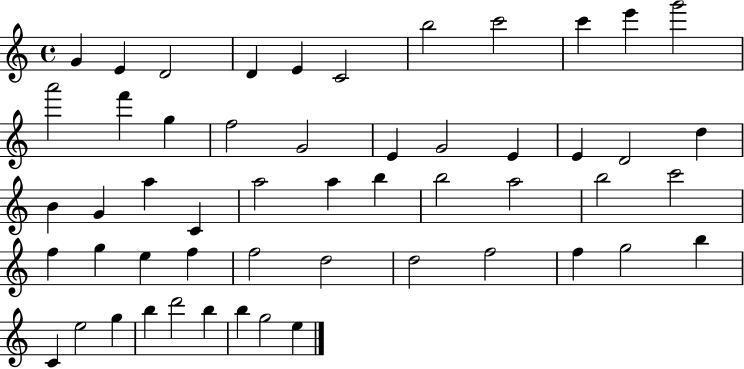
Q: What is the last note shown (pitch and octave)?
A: E5